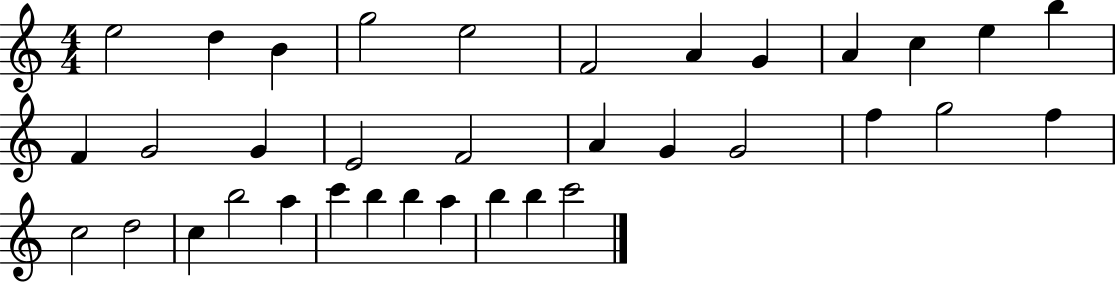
X:1
T:
M:4/4
L:1/8
K:C
e4 d2 B2 | g4 e4 | F4 A2 G2 | A2 c2 e2 b2 |
F2 G4 G2 | E4 F4 | A2 G2 G4 | f2 g4 f2 |
c4 d4 | c2 b4 a2 | c'2 b2 b2 a2 | b2 b2 c'4 |]